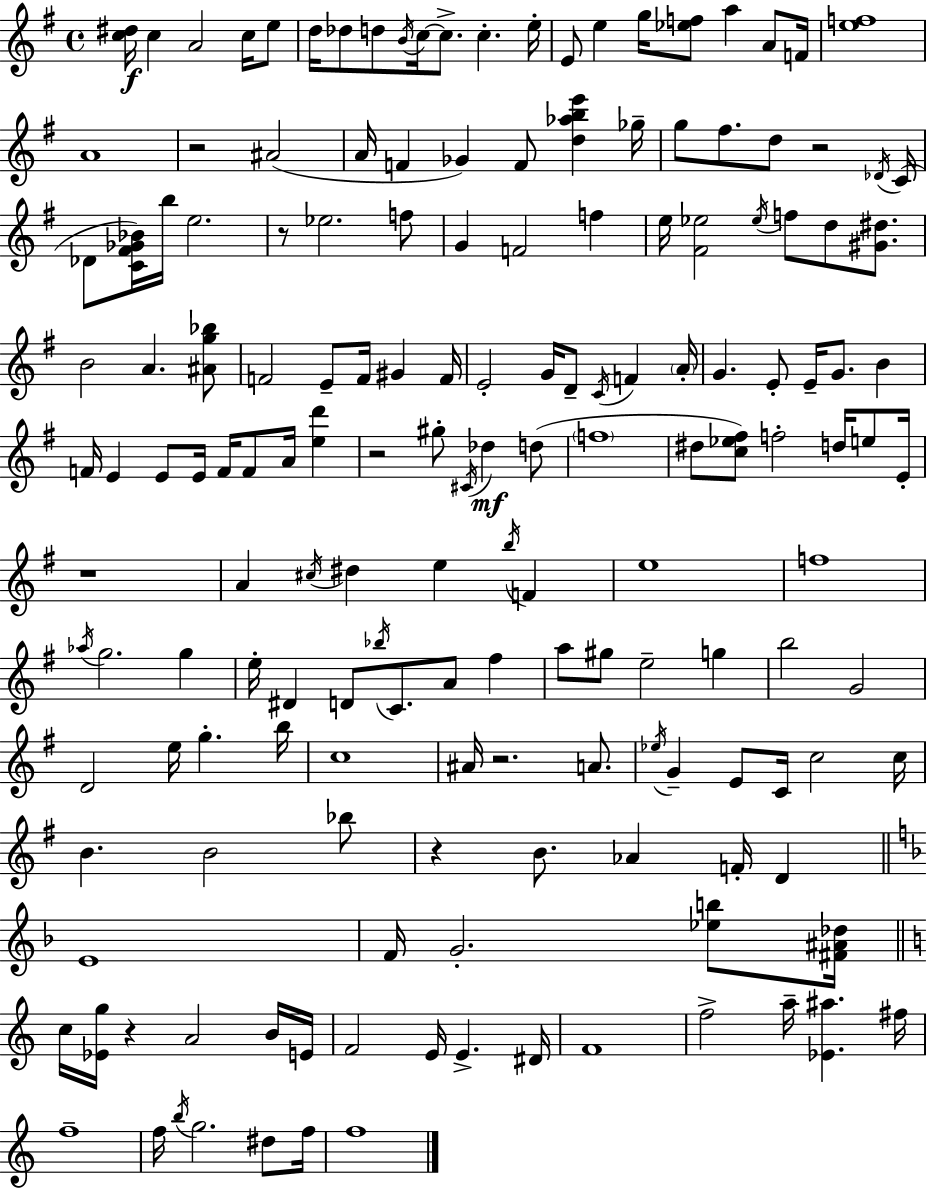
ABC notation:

X:1
T:
M:C
L:1/8
K:G
!f![c^d]/2 c2 A4 c/2 e | d/2 _d =d {/B/2} c/2- !accent!c3/2 .c3 .e/2 | E e2 g/2 [_e=f] a2 A =F/2 | [e=f]8 |
A8 | z4 (^A4 | A/2 =F2 _G2) =F [d_abe']2 !tenuto!_g/2 | g f3/2 d z4 {/_D/2} (C/2 |
_D [CF_G_B]/2) =b/2 e6 | z _e6 =f | G2 =F4 =f2 | e/2 [F_e]4 {/_e/2} =f d [^G^d]3/2 |
B4 A3 [^Ag_b] | =F4 !tenuto!E =F/2 ^G2 =F/2 | .E4 G/2 !tenuto!D {/C/2} =F2 .A/2 | G3 .E !tenuto!E/2 G3/2 B2 |
=F/2 E2 E E/2 =F/2 =F A/2 [ed']2 | z4 .^g {/^C/2} !mf!_d2 (=d | =f8 | ^d [c_ef]) .=f4 =d/2 =e .=E/2 |
z8 | A2 {/^c/2} ^d2 e2 {/b/2} =F2 | e8 | =f8 |
{/_a/2} g6 g2 | .e/2 ^D2 =D {/_b/2} C3/2 A f2 | a ^g !tenuto!e4 =g2 | b4 G4 |
D4 e/2 .g3 b/2 | c8 | ^A/2 z6 =A3/2 | {/_e/2} !tenuto!G2 =E C/2 c4 c/2 |
B3 B4 _b | z2 B3/2 _A2 .=F/2 D2 ||
K:Dm
E8 | F/2 .G6 [_e=b] [^F^A_d]/2 ||
K:Am
c/2 [_Eg]/2 z2 A4 B/2 =E/2 | F4 E/2 !accent!E3 ^D/2 | F8 | !accent!f4 !tenuto!a/2 [_E^a]3 ^f/2 |
!tenuto!f8 | f/2 {/b/2} g6 ^d f/2 | f8 |]